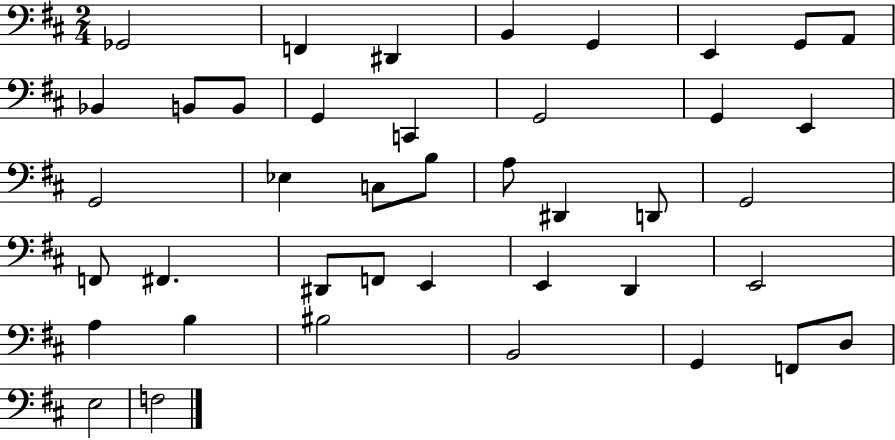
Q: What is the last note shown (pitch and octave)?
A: F3